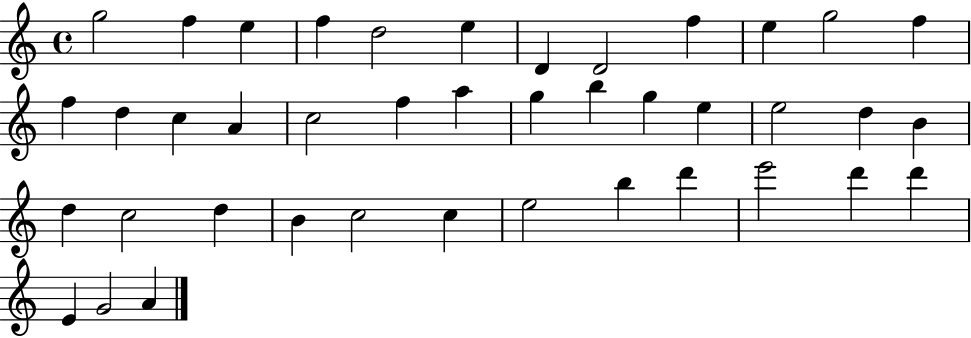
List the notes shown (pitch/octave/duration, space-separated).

G5/h F5/q E5/q F5/q D5/h E5/q D4/q D4/h F5/q E5/q G5/h F5/q F5/q D5/q C5/q A4/q C5/h F5/q A5/q G5/q B5/q G5/q E5/q E5/h D5/q B4/q D5/q C5/h D5/q B4/q C5/h C5/q E5/h B5/q D6/q E6/h D6/q D6/q E4/q G4/h A4/q